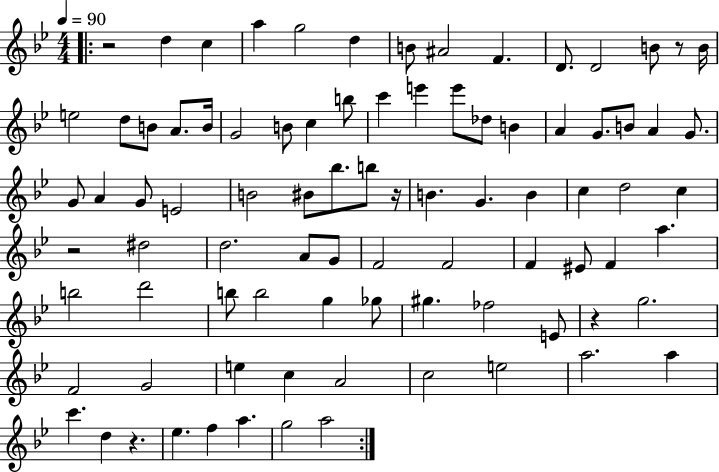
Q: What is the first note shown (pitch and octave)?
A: D5